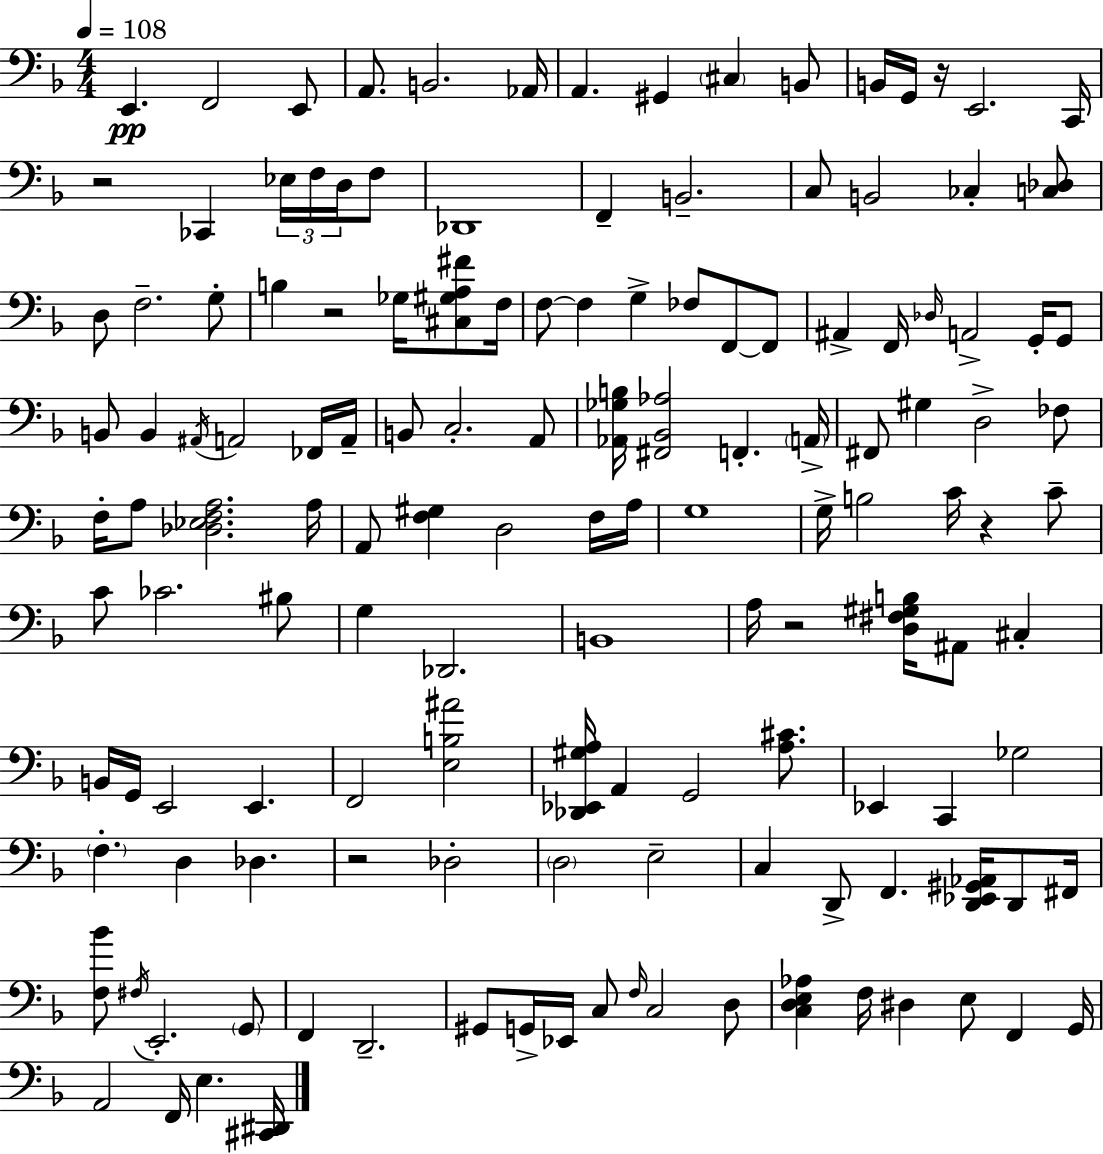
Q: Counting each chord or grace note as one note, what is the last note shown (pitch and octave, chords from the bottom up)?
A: [C#2,D#2]